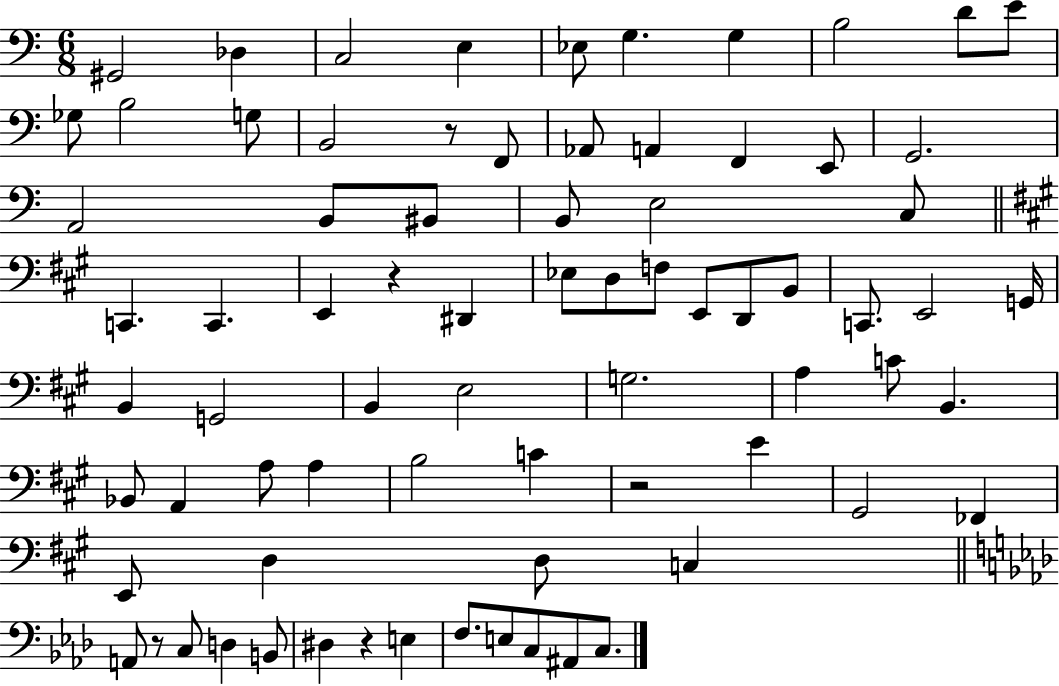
X:1
T:
M:6/8
L:1/8
K:C clef=bass
^G,,4 _D,2 | C,4 E,2 | _E, G,3 G,2 | B,4 D E |
_G, B,4 =G, | B,,4 z F,, | _A,, =A,,2 F,,2 E,, | G,,6 |
A,,4 B,, ^B,, | B,, E,4 C, ||
K:A clef=bass
=C,,3 =C,,3 | E,,2 z2 ^D,,2 | _E, D, =F, =E,, D,, B,, | =C,,3/2 E,,4 =G,,/2 |
B,,2 =G,,4 | B,,2 E,4 | =G,6 | A,2 =C B,,3 |
_B,, A,,2 A, A,2 | B,4 =C2 | z4 E2 | G,,4 _F,,2 |
E,, D,2 D, =C,2 ||
K:Ab clef=bass
=A,, z C, =D,2 =B,, | ^D,2 z2 =E,2 | F,3/2 =E, C, ^A,, C,3/2 |]